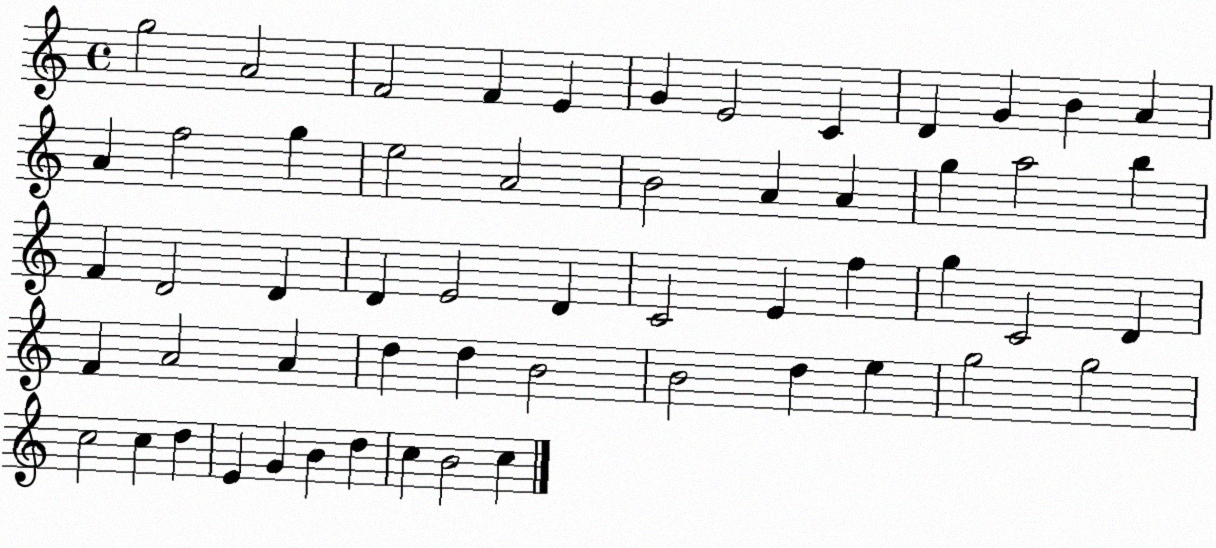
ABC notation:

X:1
T:
M:C
L:1/8
K:C
g4 A4 | F4 F2 E2 | G2 E4 C2 | D2 G2 B2 A2 |
A2 f4 g2 | e4 A4 | B4 A2 A2 | g2 a4 b2 |
F2 D4 D2 | D2 E4 D2 | C4 E2 f2 | g2 C4 D2 |
F2 A4 A2 | d2 d2 B4 | B4 d2 e2 | g4 g4 |
c4 c2 d2 | E2 G2 B2 d2 | c2 B4 c2 |]